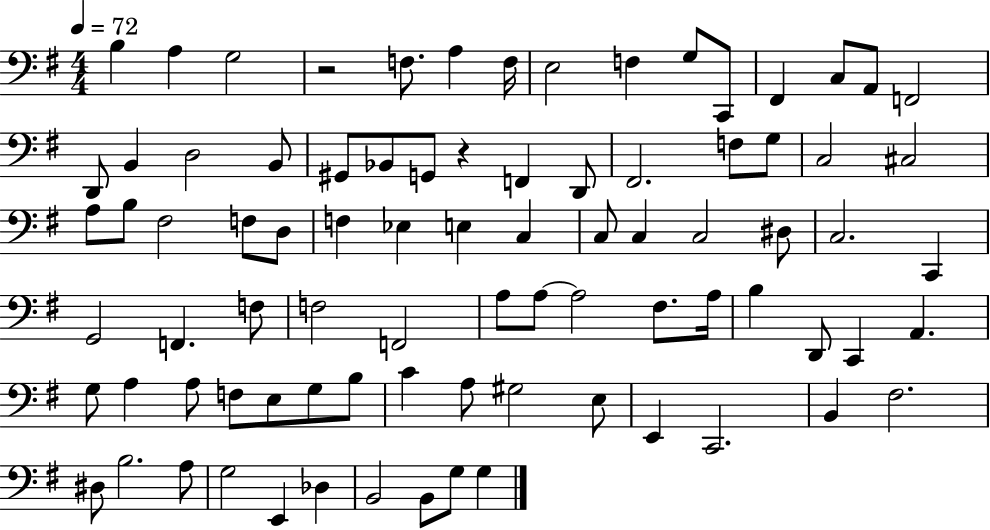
X:1
T:
M:4/4
L:1/8
Q:1/4=72
K:G clef=bass
B,2 A,2 G,4 | z4 =F,3/2 A,2 =F,/2 | E,4 =F,2 G, C,, | F,,2 C, A,, =F,,4 |
D,, B,,2 D,4 B,, | ^G,, _B,, =G,, z2 =F,,2 D,, | F,,6 =F, G, | C,4 ^C,4 |
A, B, F,4 =F, D, | =F,2 _E,2 =E,2 C,2 | C, C,2 C,4 ^D, | C,6 C,,2 |
G,,4 =F,,3 =F, | =F,4 =F,,4 | A, A,- A,4 F,3/2 A,/2 | B,2 D,, C,,2 A,,3 |
G, A,2 A, =F, E, G, B, | C2 A, ^G,4 E, | E,,2 C,,6 | B,,2 F,6 |
^D, B,6 A, | G,4 E,,2 _D,2 | B,,4 B,, G, G,2 |]